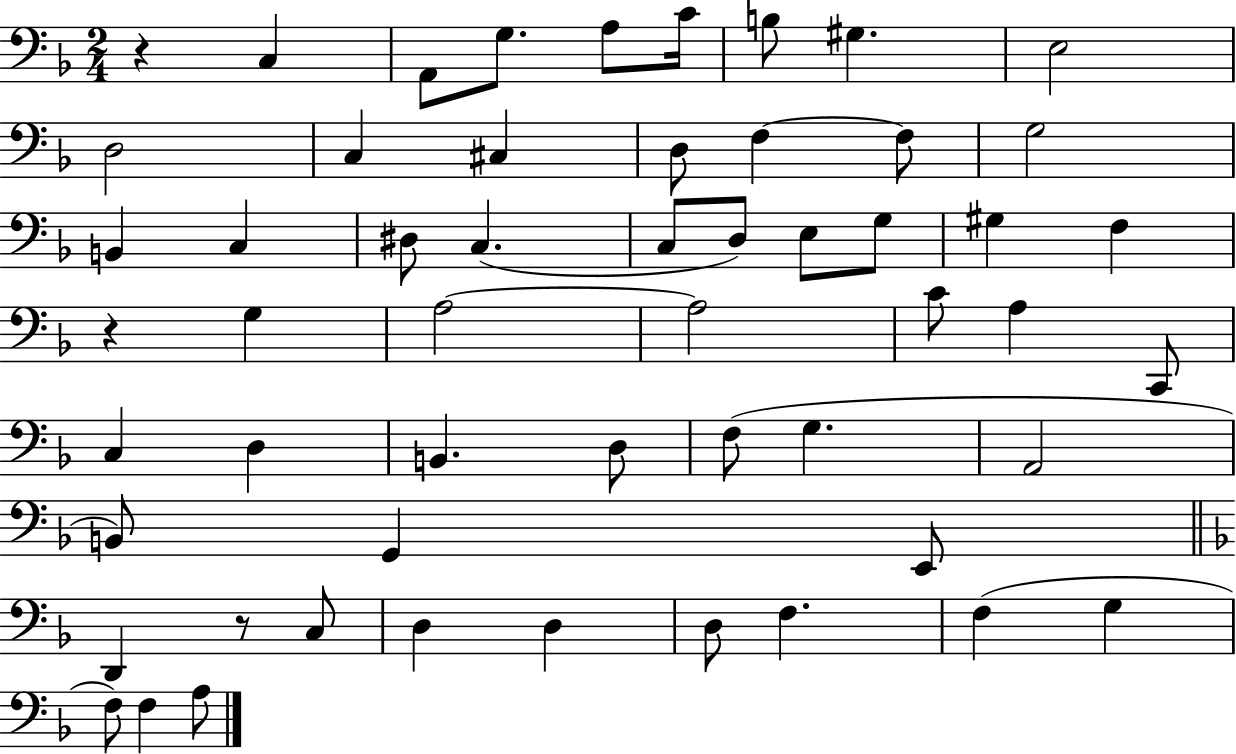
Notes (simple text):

R/q C3/q A2/e G3/e. A3/e C4/s B3/e G#3/q. E3/h D3/h C3/q C#3/q D3/e F3/q F3/e G3/h B2/q C3/q D#3/e C3/q. C3/e D3/e E3/e G3/e G#3/q F3/q R/q G3/q A3/h A3/h C4/e A3/q C2/e C3/q D3/q B2/q. D3/e F3/e G3/q. A2/h B2/e G2/q E2/e D2/q R/e C3/e D3/q D3/q D3/e F3/q. F3/q G3/q F3/e F3/q A3/e